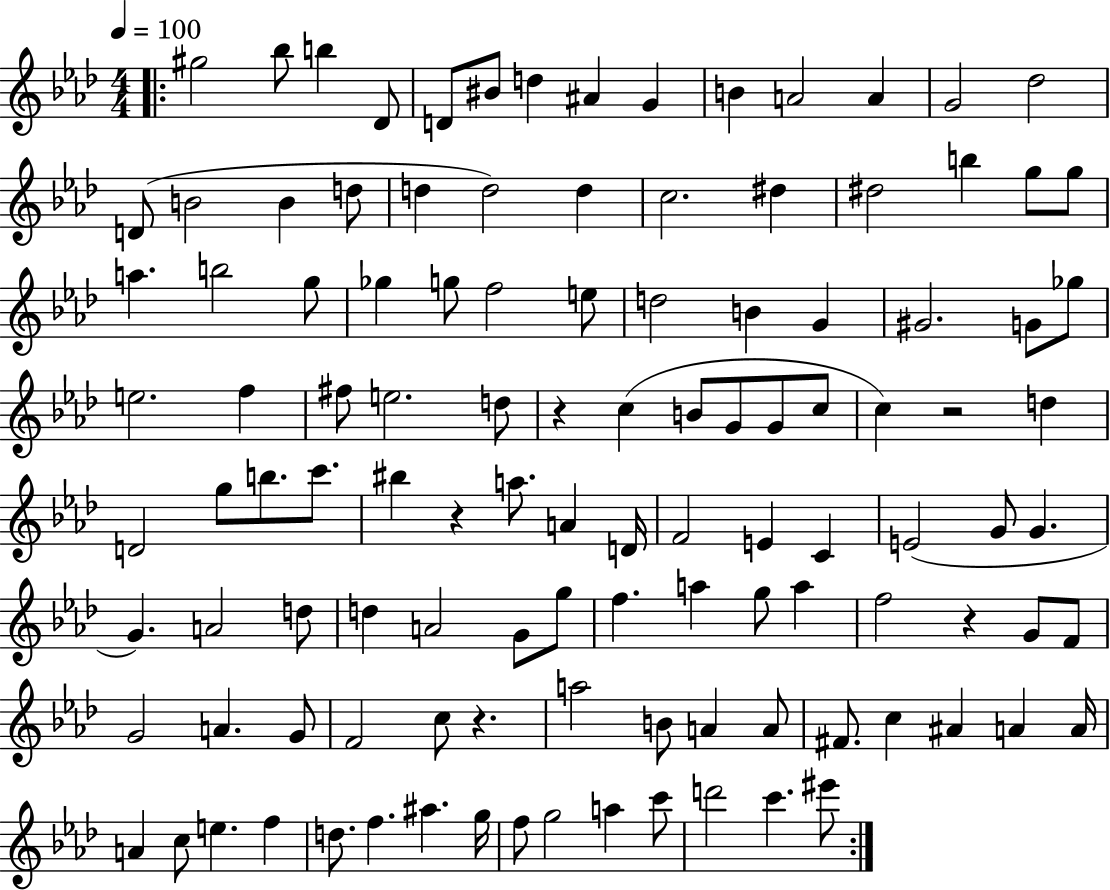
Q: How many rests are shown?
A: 5